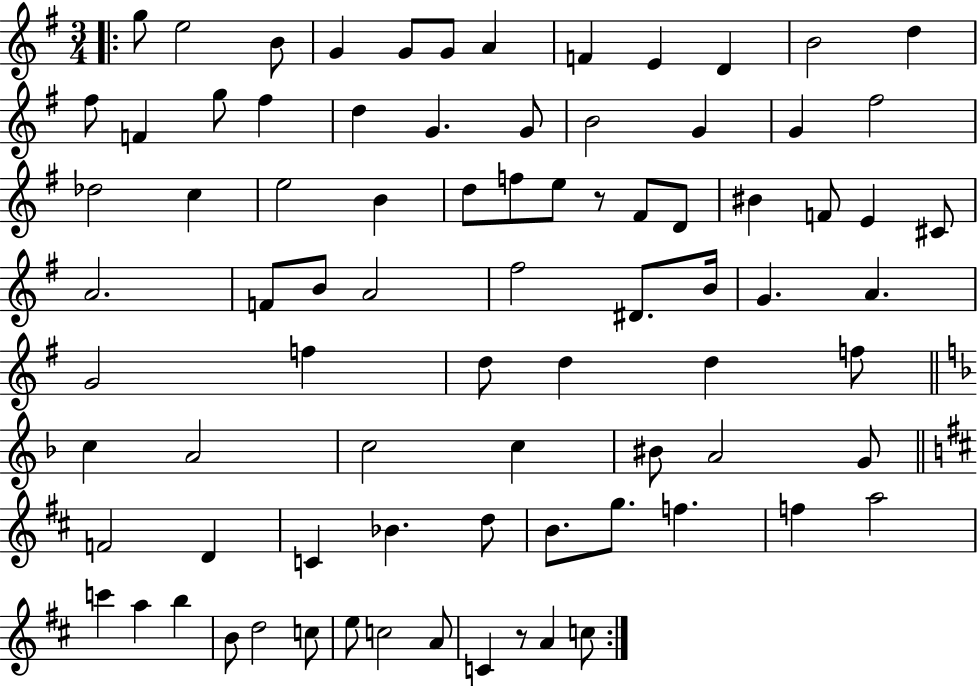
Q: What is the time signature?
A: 3/4